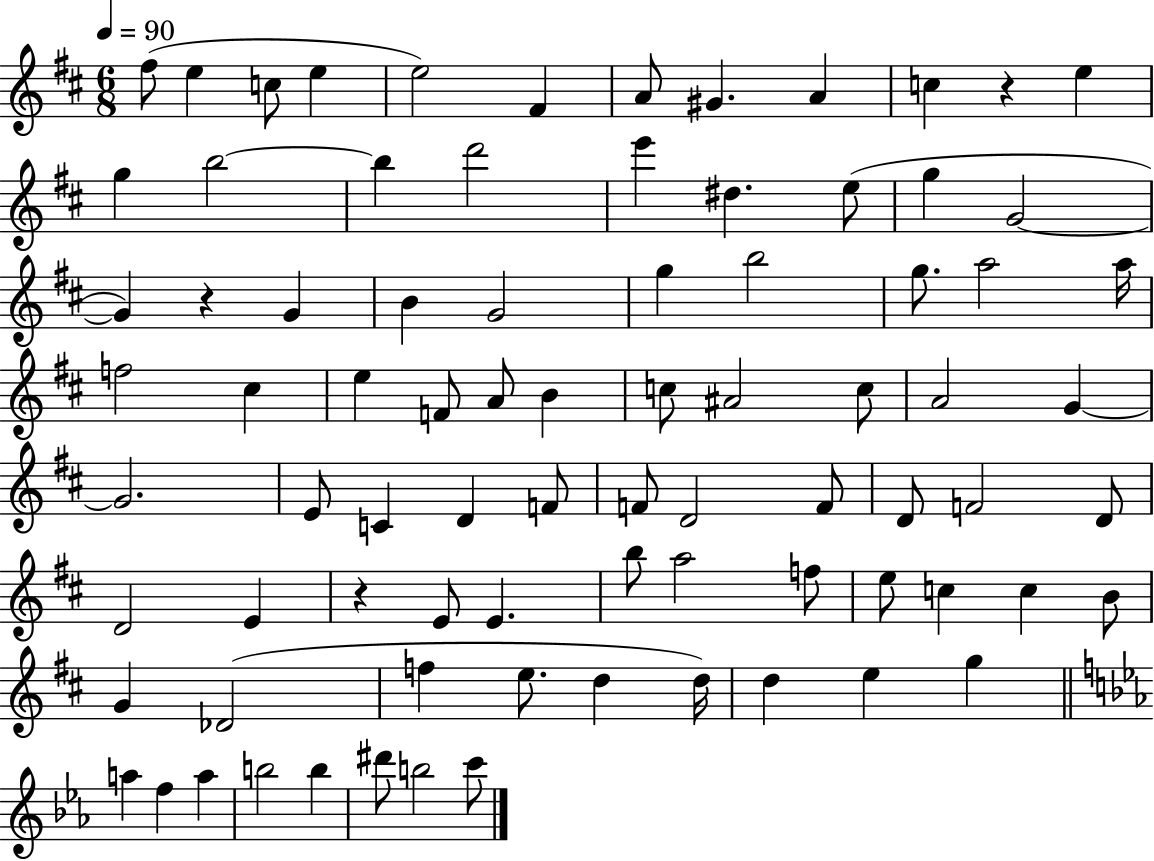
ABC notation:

X:1
T:
M:6/8
L:1/8
Q:1/4=90
K:D
(f e2 =c e2 | e4) F2 | A ^G3 A2 | =c2 z2 e2 |
g2 b4- | b2 d'4 | e'2 ^d3 (e | g2 G4- |
G2) z2 G2 | B2 G4 | g2 b4 | g3/2 a4 a/2 |
=f4 c2 | e2 =F A B2 | =c ^A4 =c | A4 G2- |
G6 | E =C2 D2 =F | =F D4 =F | D =F4 D |
D4 E2 | z2 E E3 | b a4 =f | e =c2 =c2 B |
G2 (_D4 | =f2 e3/2 d2 d/2) | d2 e2 g2 ||
K:Eb
=a2 f2 =a2 | =b4 =b2 | ^d' =b4 c' |]